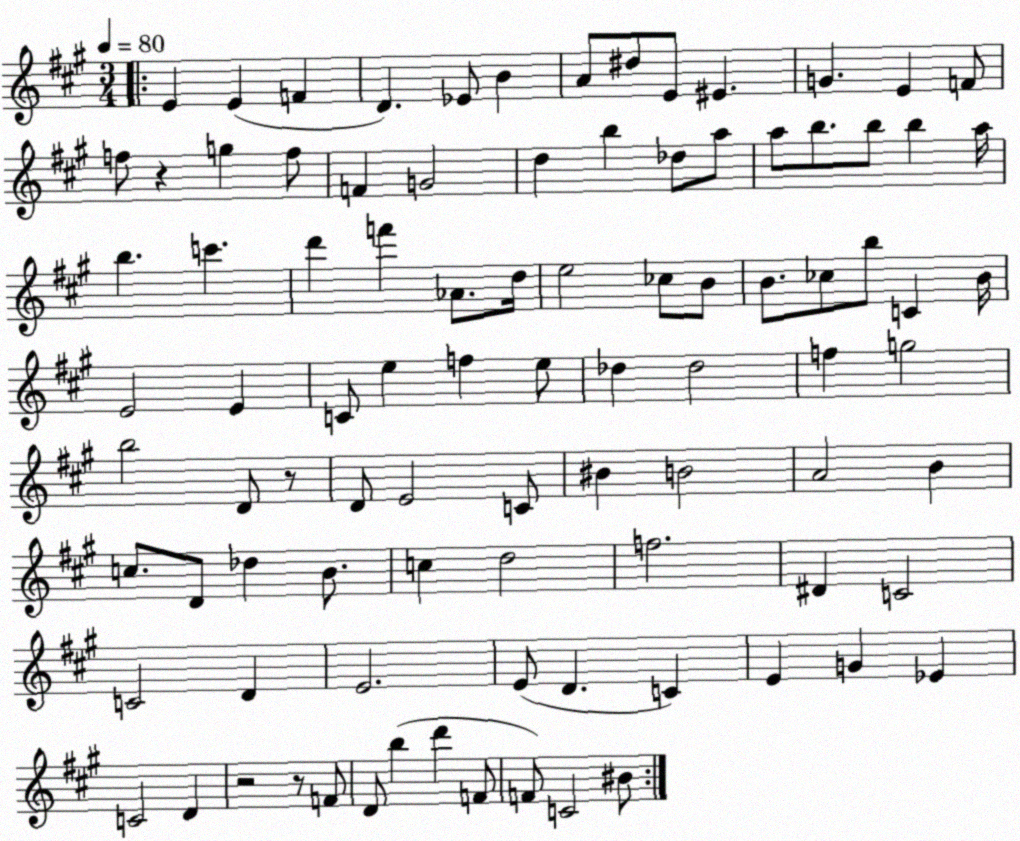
X:1
T:
M:3/4
L:1/8
Q:1/4=80
K:A
|: E2 (E2 =F2 | D3) _E B2 | A ^d E ^E3 | =G3 E2 =F |
=f z2 =g2 =f | =F2 =G4 | d2 b2 _d a | a b3/2 b b2 a/2 |
b3 =c'3 | d'2 =f'2 _A3/2 d/2 | e4 _c B | B3/2 _c b =C2 B/2 |
E4 E2 | =C e2 =f2 e | _d2 _d4 | =f2 =g4 |
b4 D z | D E4 =C | ^B2 =B4 | A4 B2 |
=c3/2 D _d2 B3/2 | =c2 d4 | =f6 | ^D2 =C4 |
=C4 D2 | E6 | (E D3 =C2) | E2 =G2 _E2 |
=C4 D2 | z4 z =F | D (b2 d'2 =F | =F) =C4 ^B :|